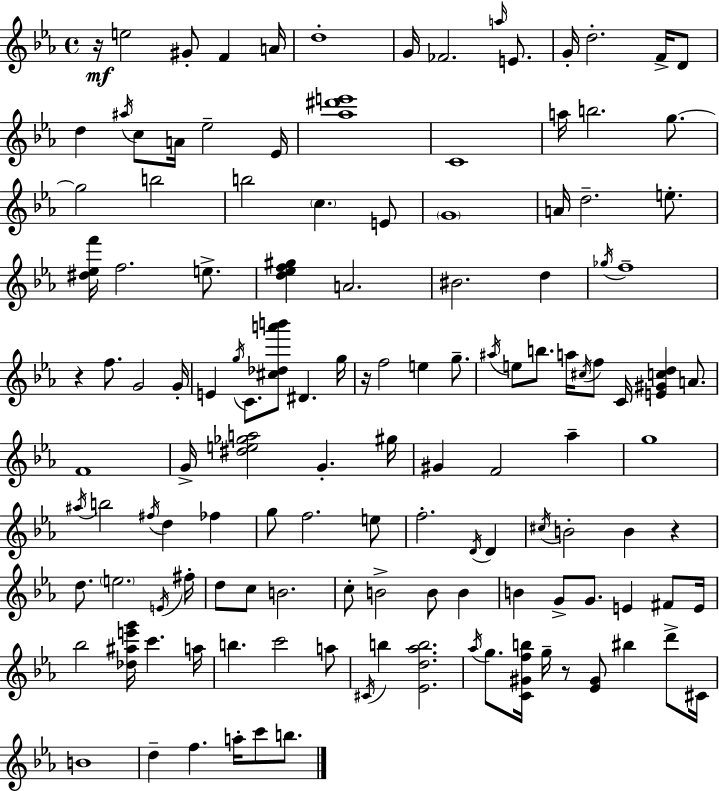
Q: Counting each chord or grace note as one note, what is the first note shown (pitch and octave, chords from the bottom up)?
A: E5